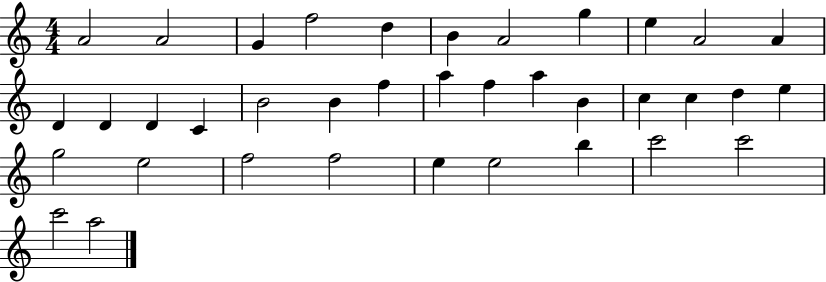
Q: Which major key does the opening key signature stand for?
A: C major